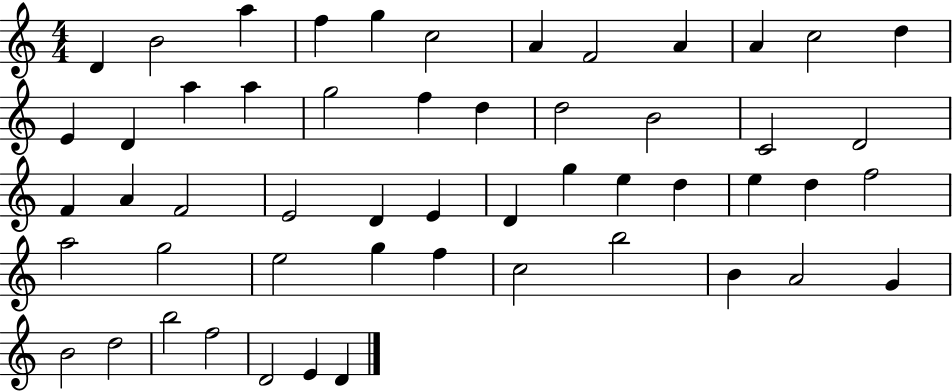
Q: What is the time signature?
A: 4/4